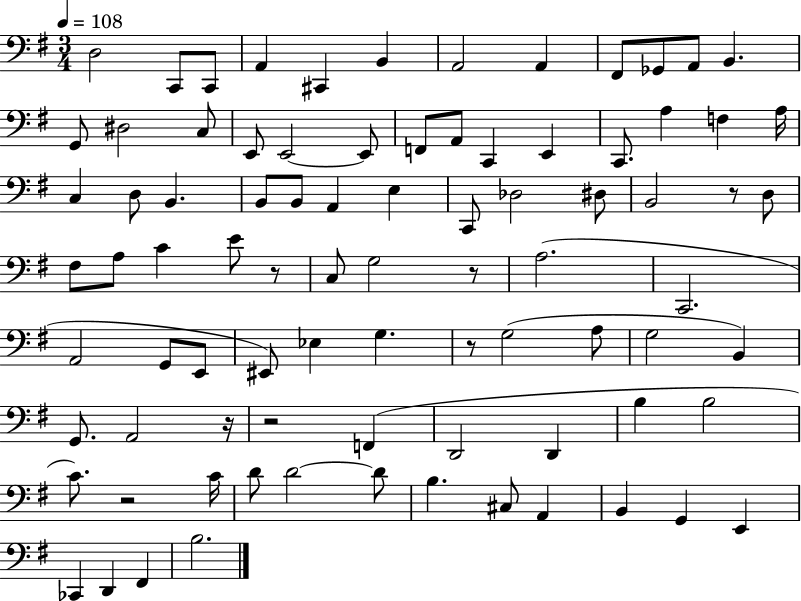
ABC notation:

X:1
T:
M:3/4
L:1/8
Q:1/4=108
K:G clef=bass
D,4 C,, C,, | A,,2 ^C,,2 B,,2 | A,,4 A,,2 | F,, _G,, A,, B,,3 |
G,, ^D,4 C, | E,, E,,4- E,, | =F,, A,, C,,2 E,,2 | C,,3/2 A,2 =F,2 A,/2 |
C,2 D, B,,3 | B,, B,, A,,2 E,2 | C,, _D,4 ^D, | B,,4 z D, |
F, A, C2 E z | C, G,4 z | (A,6 | C,,6 |
A,,4 G,, E,, | ^E,,) _E,2 G,3 | z (G,4 A, | G,4 B,,2) |
G,,3/2 A,,4 z/2 | z4 (=F,,2 | D,,4 D,,2 | B,2 B,4 |
C3/2) z4 C/2 | D D4- D | B,3 ^C, A,,2 | B,,2 G,,2 E,,2 |
_C,,2 D,,2 F,,2 | B,6 |]